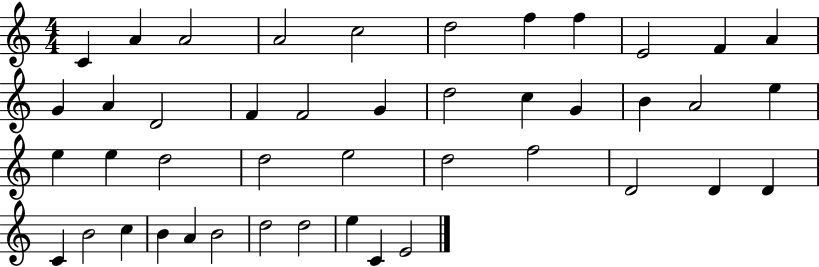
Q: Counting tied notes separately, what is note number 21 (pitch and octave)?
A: B4